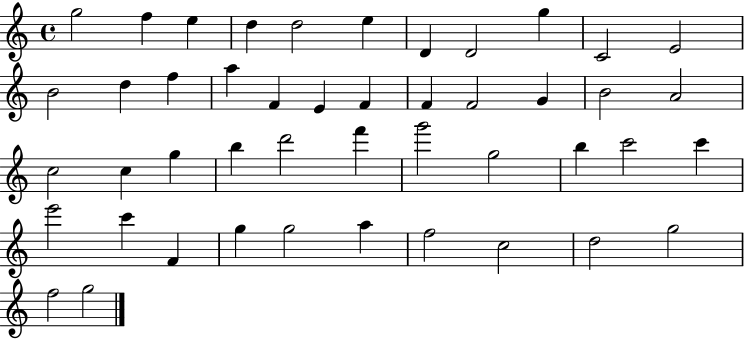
{
  \clef treble
  \time 4/4
  \defaultTimeSignature
  \key c \major
  g''2 f''4 e''4 | d''4 d''2 e''4 | d'4 d'2 g''4 | c'2 e'2 | \break b'2 d''4 f''4 | a''4 f'4 e'4 f'4 | f'4 f'2 g'4 | b'2 a'2 | \break c''2 c''4 g''4 | b''4 d'''2 f'''4 | g'''2 g''2 | b''4 c'''2 c'''4 | \break e'''2 c'''4 f'4 | g''4 g''2 a''4 | f''2 c''2 | d''2 g''2 | \break f''2 g''2 | \bar "|."
}